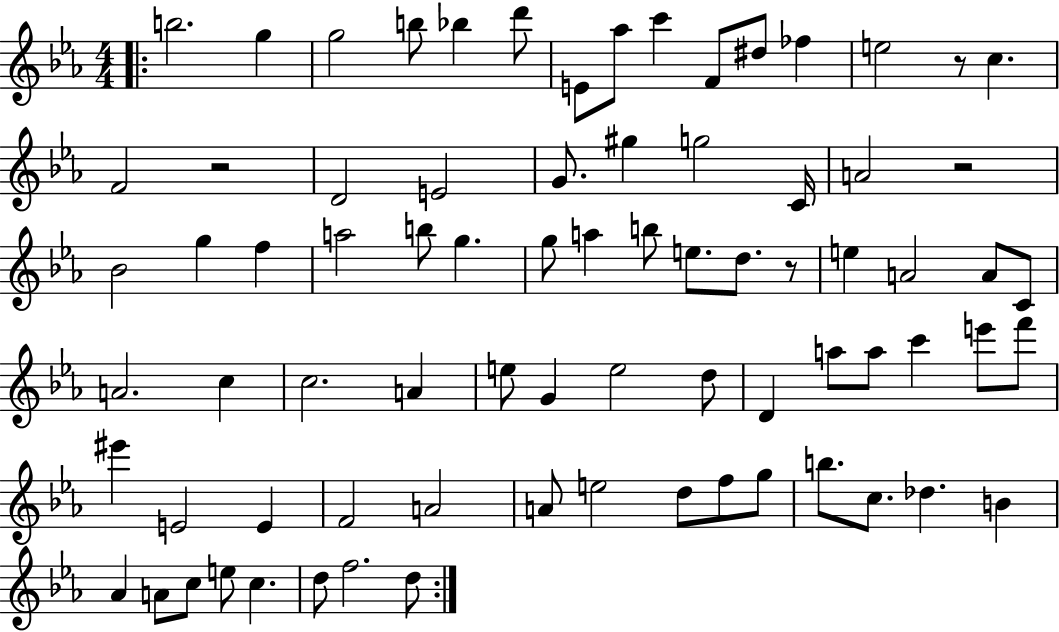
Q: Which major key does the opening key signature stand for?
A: Eb major